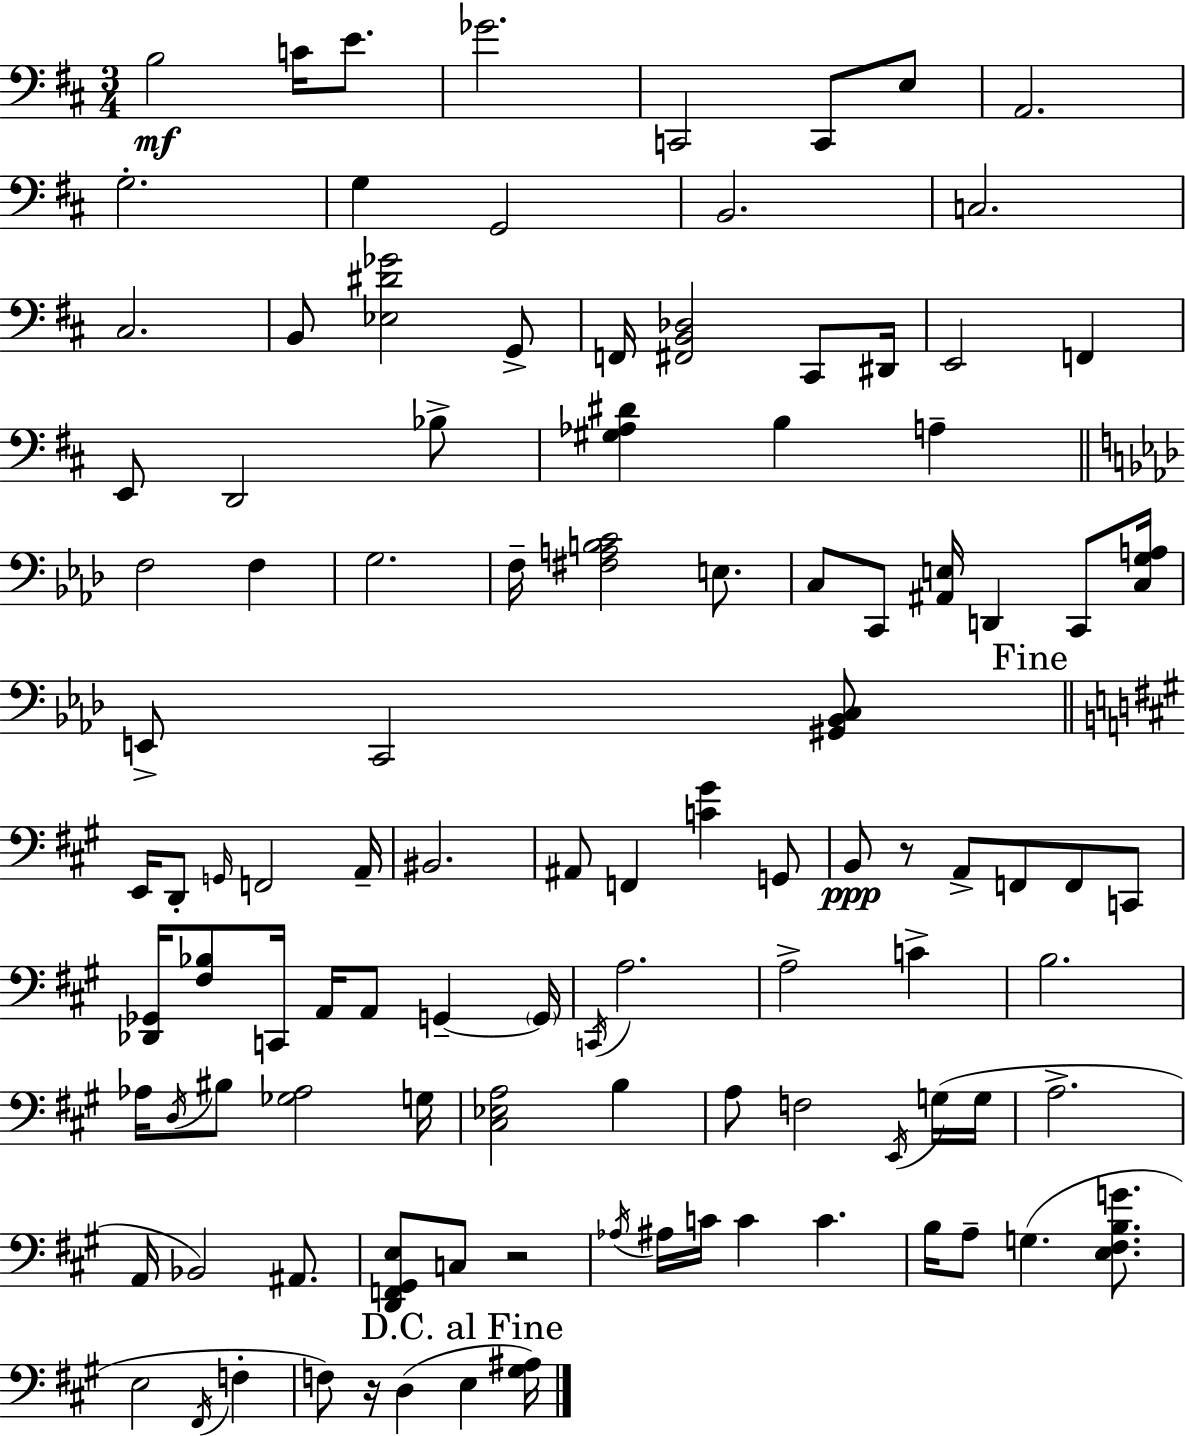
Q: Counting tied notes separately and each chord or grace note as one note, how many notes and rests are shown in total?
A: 108